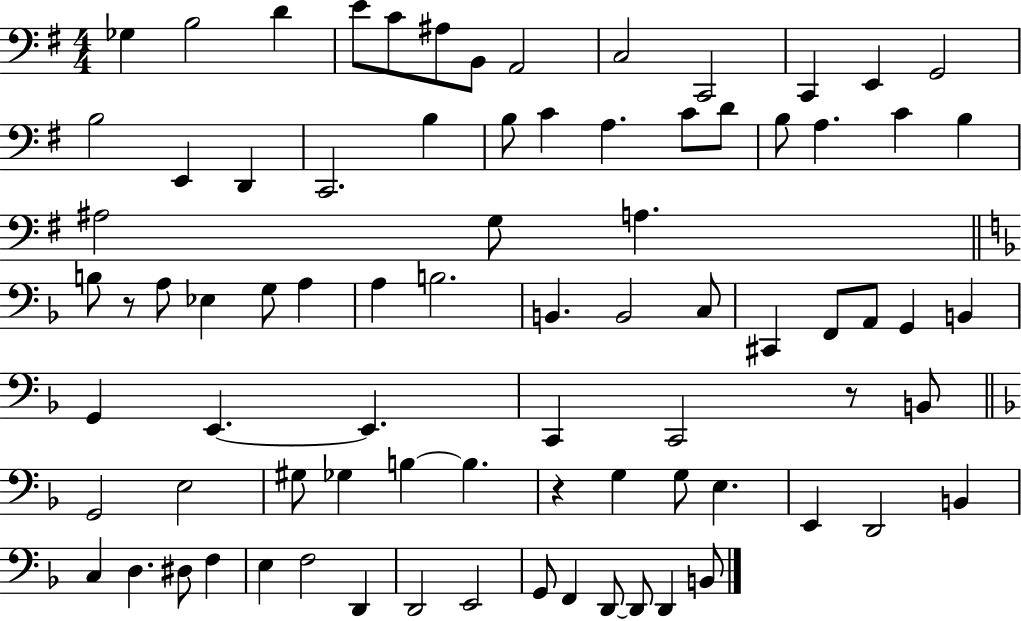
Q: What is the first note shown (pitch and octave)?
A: Gb3